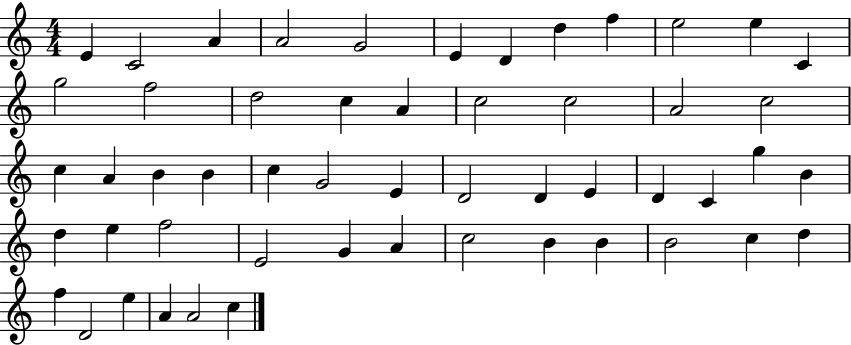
{
  \clef treble
  \numericTimeSignature
  \time 4/4
  \key c \major
  e'4 c'2 a'4 | a'2 g'2 | e'4 d'4 d''4 f''4 | e''2 e''4 c'4 | \break g''2 f''2 | d''2 c''4 a'4 | c''2 c''2 | a'2 c''2 | \break c''4 a'4 b'4 b'4 | c''4 g'2 e'4 | d'2 d'4 e'4 | d'4 c'4 g''4 b'4 | \break d''4 e''4 f''2 | e'2 g'4 a'4 | c''2 b'4 b'4 | b'2 c''4 d''4 | \break f''4 d'2 e''4 | a'4 a'2 c''4 | \bar "|."
}